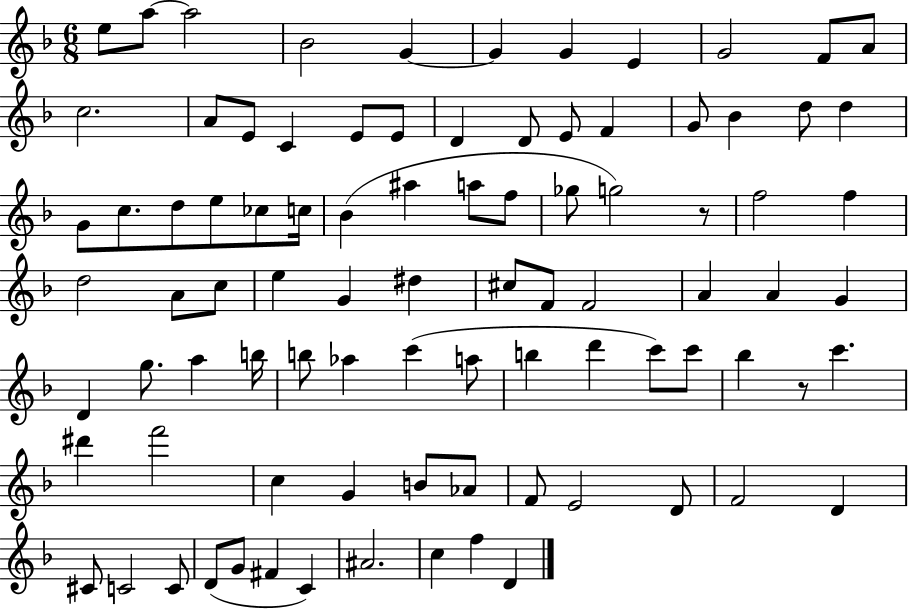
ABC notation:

X:1
T:
M:6/8
L:1/8
K:F
e a- a4 | B4 G2- | G2 G2 E2 | G4 F A |
c6 | A E C2 E E | D2 D E F2 | G B2 d d2 |
G c3/2 d e _c =c/2 | (B2 ^a2 =a f | _g =g4) z | f4 f2 |
d4 A c | e2 G2 ^d2 | ^c F F4 | A2 A2 G2 |
D2 g3/2 a2 =b/2 | =b _a2 (c'2 =a | =b2 d'2 c') c' | b2 z c'3 |
^d'2 f'4 | c2 G2 =B _A | F E4 D | F4 D2 |
^C =C4 =C | (D G ^F2 C2) | ^A6 | c2 f2 D2 |]